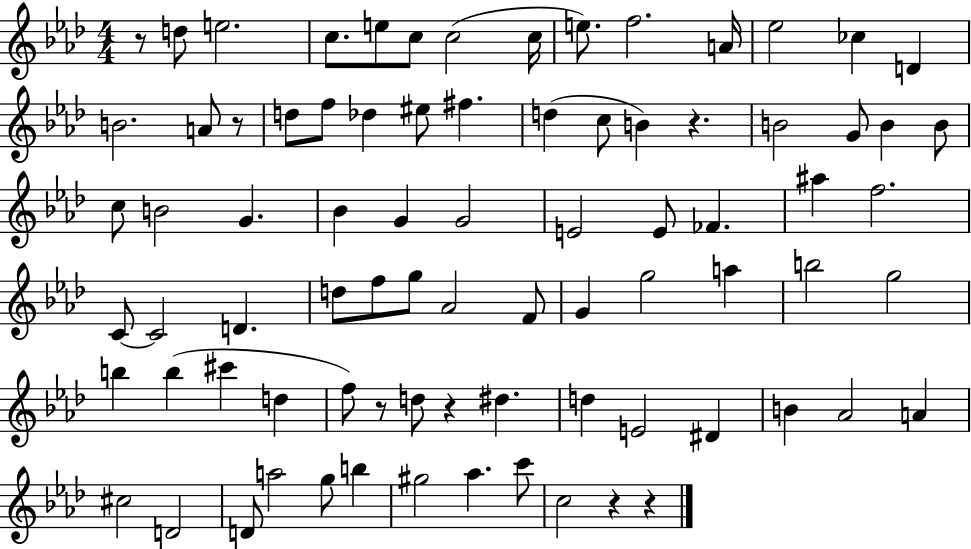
{
  \clef treble
  \numericTimeSignature
  \time 4/4
  \key aes \major
  r8 d''8 e''2. | c''8. e''8 c''8 c''2( c''16 | e''8.) f''2. a'16 | ees''2 ces''4 d'4 | \break b'2. a'8 r8 | d''8 f''8 des''4 eis''8 fis''4. | d''4( c''8 b'4) r4. | b'2 g'8 b'4 b'8 | \break c''8 b'2 g'4. | bes'4 g'4 g'2 | e'2 e'8 fes'4. | ais''4 f''2. | \break c'8~ c'2 d'4. | d''8 f''8 g''8 aes'2 f'8 | g'4 g''2 a''4 | b''2 g''2 | \break b''4 b''4( cis'''4 d''4 | f''8) r8 d''8 r4 dis''4. | d''4 e'2 dis'4 | b'4 aes'2 a'4 | \break cis''2 d'2 | d'8 a''2 g''8 b''4 | gis''2 aes''4. c'''8 | c''2 r4 r4 | \break \bar "|."
}